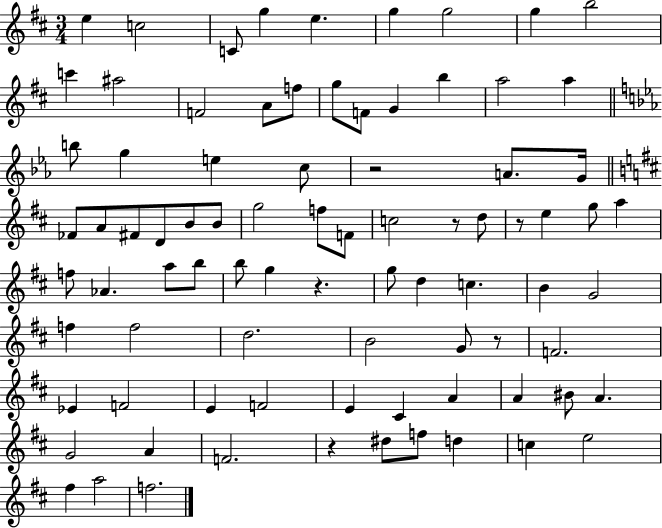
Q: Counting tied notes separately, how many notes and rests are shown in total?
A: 84